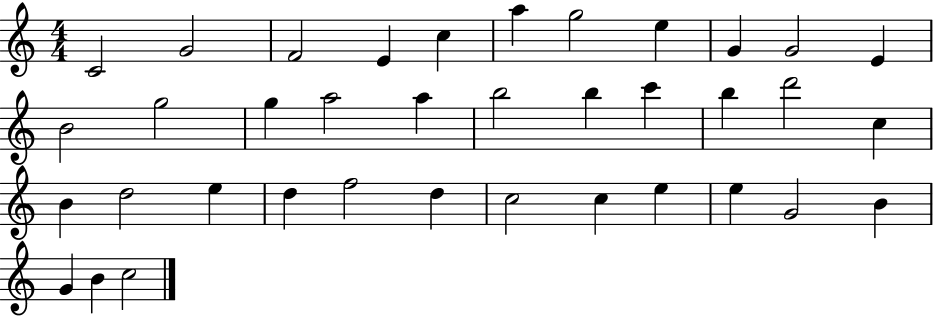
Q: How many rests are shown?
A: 0